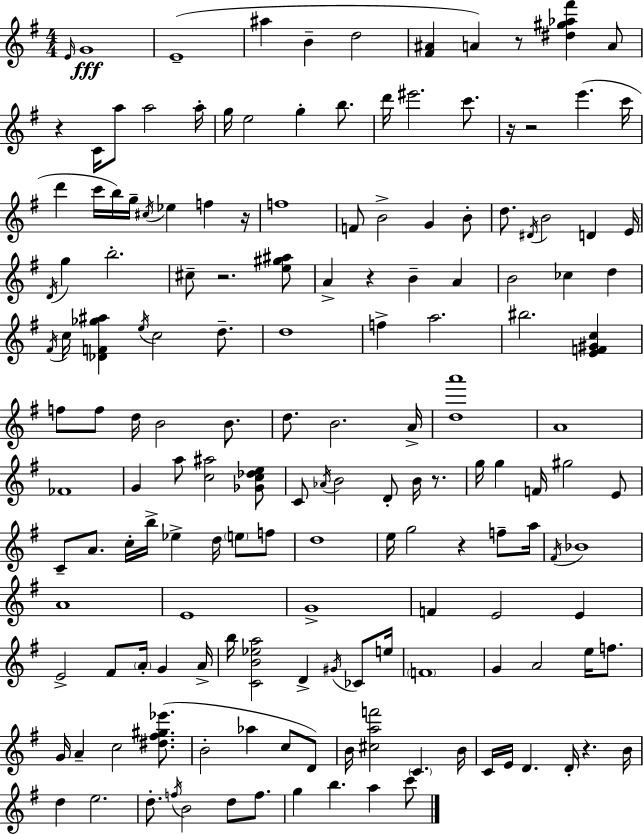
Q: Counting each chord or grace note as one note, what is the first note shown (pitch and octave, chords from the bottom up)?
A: E4